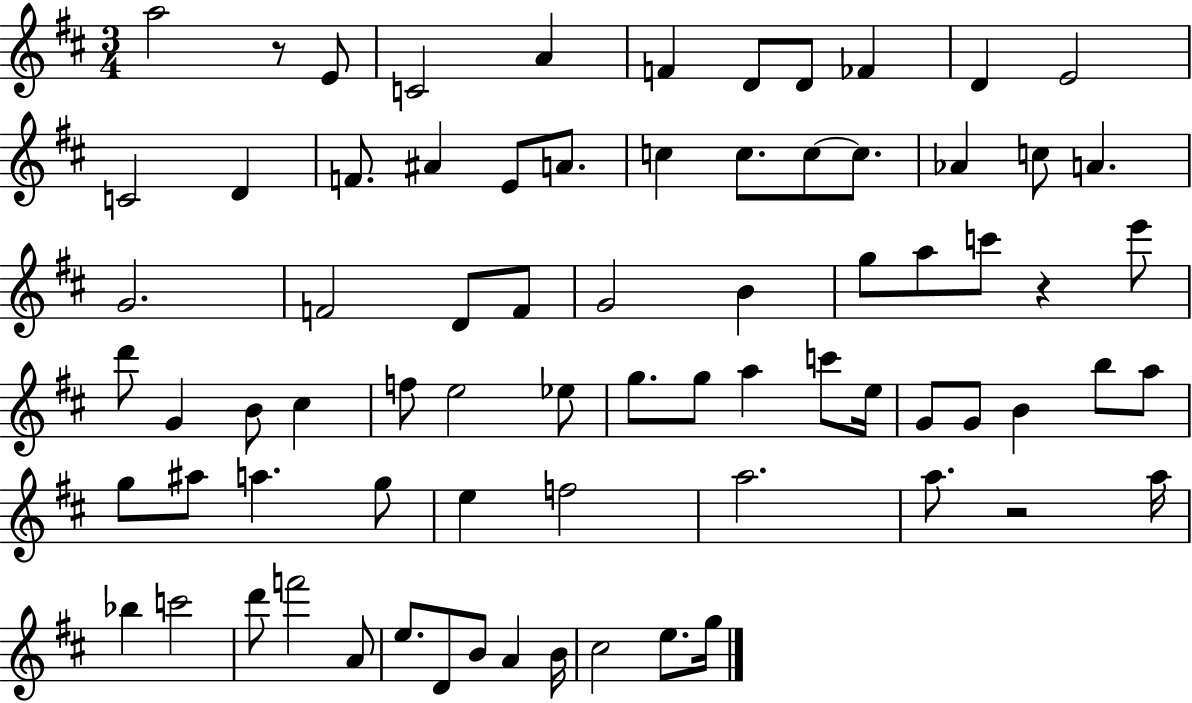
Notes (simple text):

A5/h R/e E4/e C4/h A4/q F4/q D4/e D4/e Fb4/q D4/q E4/h C4/h D4/q F4/e. A#4/q E4/e A4/e. C5/q C5/e. C5/e C5/e. Ab4/q C5/e A4/q. G4/h. F4/h D4/e F4/e G4/h B4/q G5/e A5/e C6/e R/q E6/e D6/e G4/q B4/e C#5/q F5/e E5/h Eb5/e G5/e. G5/e A5/q C6/e E5/s G4/e G4/e B4/q B5/e A5/e G5/e A#5/e A5/q. G5/e E5/q F5/h A5/h. A5/e. R/h A5/s Bb5/q C6/h D6/e F6/h A4/e E5/e. D4/e B4/e A4/q B4/s C#5/h E5/e. G5/s